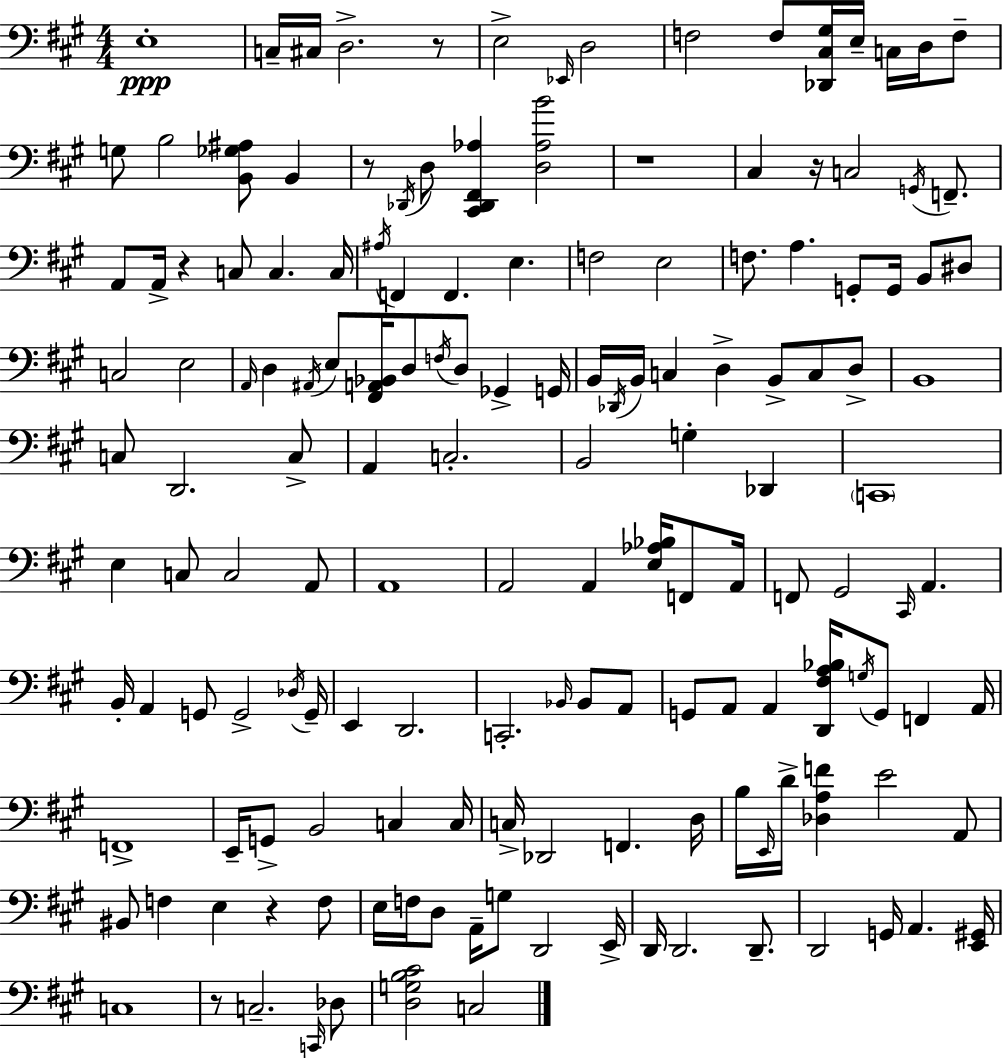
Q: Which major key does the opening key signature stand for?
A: A major